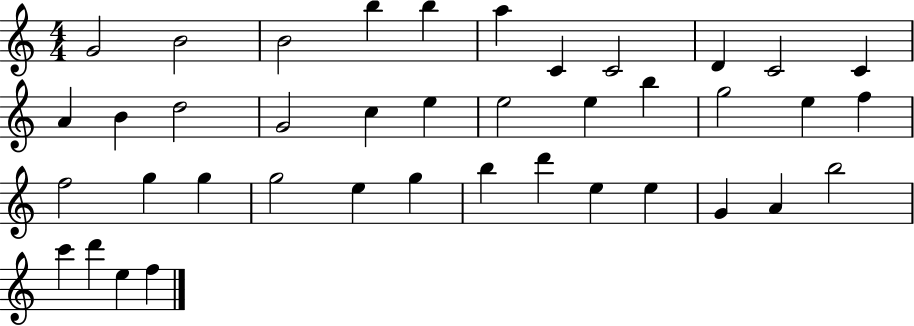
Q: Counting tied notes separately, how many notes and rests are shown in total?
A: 40